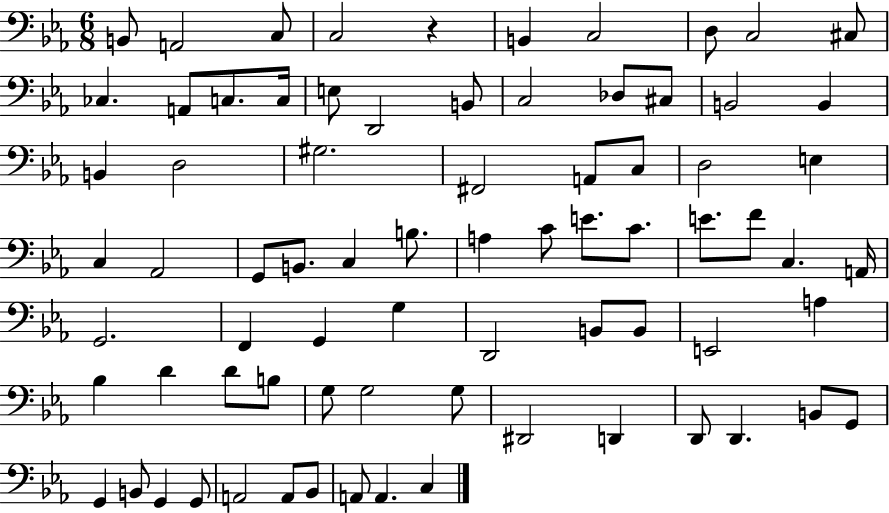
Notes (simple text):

B2/e A2/h C3/e C3/h R/q B2/q C3/h D3/e C3/h C#3/e Cb3/q. A2/e C3/e. C3/s E3/e D2/h B2/e C3/h Db3/e C#3/e B2/h B2/q B2/q D3/h G#3/h. F#2/h A2/e C3/e D3/h E3/q C3/q Ab2/h G2/e B2/e. C3/q B3/e. A3/q C4/e E4/e. C4/e. E4/e. F4/e C3/q. A2/s G2/h. F2/q G2/q G3/q D2/h B2/e B2/e E2/h A3/q Bb3/q D4/q D4/e B3/e G3/e G3/h G3/e D#2/h D2/q D2/e D2/q. B2/e G2/e G2/q B2/e G2/q G2/e A2/h A2/e Bb2/e A2/e A2/q. C3/q